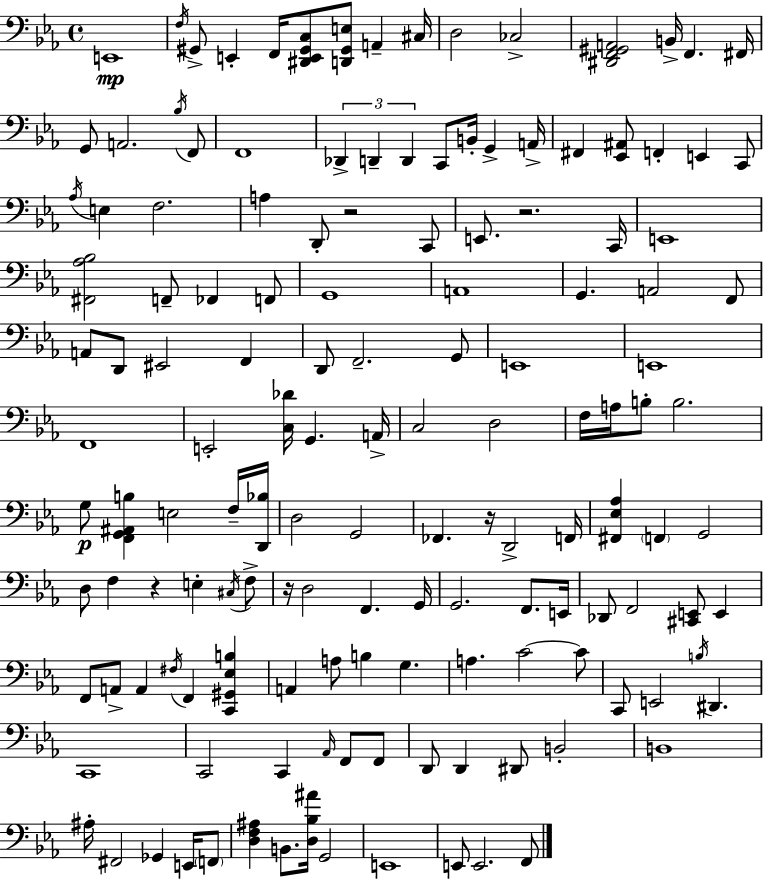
E2/w {F3/s} G#2/e E2/q F2/s [D#2,E2,G#2,C3]/e [D2,G#2,E3]/e A2/q C#3/s D3/h Cb3/h [D#2,F2,G#2,A2]/h B2/s F2/q. F#2/s G2/e A2/h. {Bb3/s} F2/e F2/w 3(Db2/q D2/q D2/q) C2/e B2/s G2/q A2/s F#2/q [Eb2,A#2]/e F2/q E2/q C2/e {Ab3/s} E3/q F3/h. A3/q D2/e R/h C2/e E2/e. R/h. C2/s E2/w [F#2,Ab3,Bb3]/h F2/e Fb2/q F2/e G2/w A2/w G2/q. A2/h F2/e A2/e D2/e E#2/h F2/q D2/e F2/h. G2/e E2/w E2/w F2/w E2/h [C3,Db4]/s G2/q. A2/s C3/h D3/h F3/s A3/s B3/e B3/h. G3/e [F2,G2,A#2,B3]/q E3/h F3/s [D2,Bb3]/s D3/h G2/h Fb2/q. R/s D2/h F2/s [F#2,Eb3,Ab3]/q F2/q G2/h D3/e F3/q R/q E3/q {C#3/s} F3/e R/s D3/h F2/q. G2/s G2/h. F2/e. E2/s Db2/e F2/h [C#2,E2]/e E2/q F2/e A2/e A2/q {F#3/s} F2/q [C2,G#2,Eb3,B3]/q A2/q A3/e B3/q G3/q. A3/q. C4/h C4/e C2/e E2/h {B3/s} D#2/q. C2/w C2/h C2/q {Ab2/s} F2/e F2/e D2/e D2/q D#2/e B2/h B2/w A#3/s F#2/h Gb2/q E2/s F2/e [D3,F3,A#3]/q B2/e. [D3,Bb3,A#4]/s G2/h E2/w E2/e E2/h. F2/e